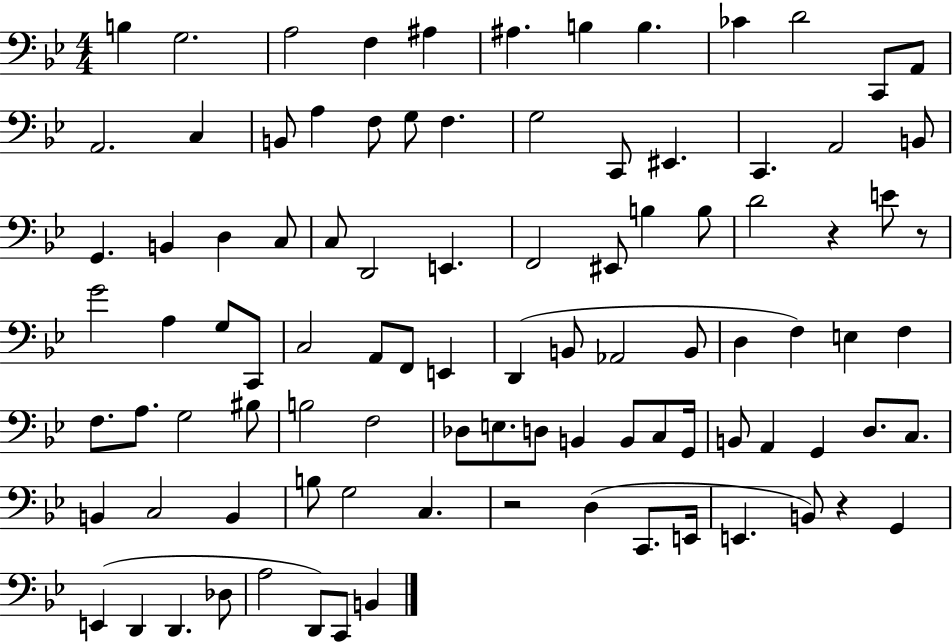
B3/q G3/h. A3/h F3/q A#3/q A#3/q. B3/q B3/q. Cb4/q D4/h C2/e A2/e A2/h. C3/q B2/e A3/q F3/e G3/e F3/q. G3/h C2/e E#2/q. C2/q. A2/h B2/e G2/q. B2/q D3/q C3/e C3/e D2/h E2/q. F2/h E#2/e B3/q B3/e D4/h R/q E4/e R/e G4/h A3/q G3/e C2/e C3/h A2/e F2/e E2/q D2/q B2/e Ab2/h B2/e D3/q F3/q E3/q F3/q F3/e. A3/e. G3/h B#3/e B3/h F3/h Db3/e E3/e. D3/e B2/q B2/e C3/e G2/s B2/e A2/q G2/q D3/e. C3/e. B2/q C3/h B2/q B3/e G3/h C3/q. R/h D3/q C2/e. E2/s E2/q. B2/e R/q G2/q E2/q D2/q D2/q. Db3/e A3/h D2/e C2/e B2/q